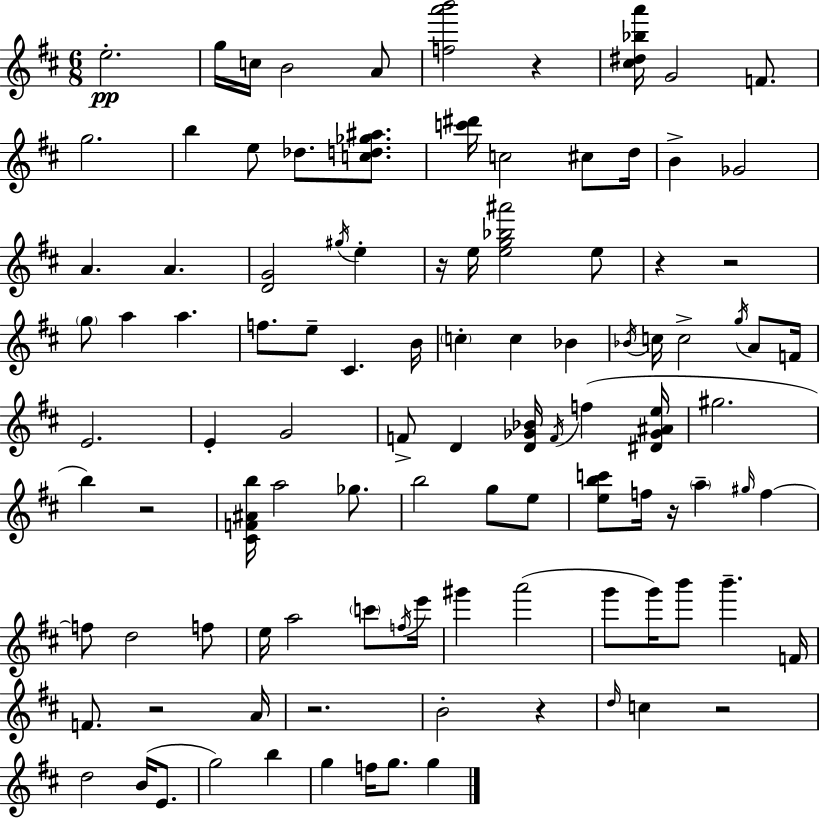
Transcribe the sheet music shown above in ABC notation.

X:1
T:
M:6/8
L:1/8
K:D
!pp!.e6 | g/2 =c/2 B4 A | [=fa'b']4 z2 | [c^d_ba']/2 G4 =F3/2 |
g6 | b2 e _d3/2 [=c=d_g^a]3/2 | [=c'^d']/2 =c4 ^c =d/2 | !accent!B2 _G4 |
A3 A3 | [DG]4 {/^g/2} .e2 | z/2 e/2 [eg_b^a']4 e | z2 z4 |
g a2 a3 | =f3/2 !tenuto!e C3 B/2 | .=c2 =c2 _B2 | {/_B/2} =c/2 !accent!=c4 {/g/2} A =F/2 |
E6 | .E2 G4 | !accent!=F D2 [D_G_B]/2 {/=F/2} (=f2 [^D_G^Ae]/2 | ^g6 |
b2) z4 | [C=F^Ab]/2 =a4 _g3/2 | b4 g e | [eb=c'] =f/2 z/2 !tenuto!a2 {^g/2} =f2- |
=f d4 =f | e/2 a4 =c' {/=f/2} e'/2 | ^g'2 (a'4 | g' g'/2) b' !tenuto!b'3 =F/2 |
=F3/2 z4 A/2 | z6 | .B4 z2 | {d/2} =c2 z4 |
d4 (B/2 E3/2 | g4) b2 | g2 =f/2 g3/2 g2 |]